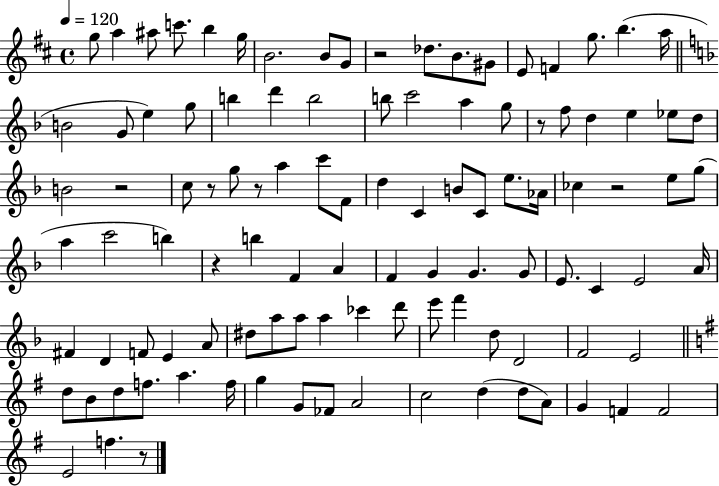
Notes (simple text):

G5/e A5/q A#5/e C6/e. B5/q G5/s B4/h. B4/e G4/e R/h Db5/e. B4/e. G#4/e E4/e F4/q G5/e. B5/q. A5/s B4/h G4/e E5/q G5/e B5/q D6/q B5/h B5/e C6/h A5/q G5/e R/e F5/e D5/q E5/q Eb5/e D5/e B4/h R/h C5/e R/e G5/e R/e A5/q C6/e F4/e D5/q C4/q B4/e C4/e E5/e. Ab4/s Cb5/q R/h E5/e G5/e A5/q C6/h B5/q R/q B5/q F4/q A4/q F4/q G4/q G4/q. G4/e E4/e. C4/q E4/h A4/s F#4/q D4/q F4/e E4/q A4/e D#5/e A5/e A5/e A5/q Cb6/q D6/e E6/e F6/q D5/e D4/h F4/h E4/h D5/e B4/e D5/e F5/e. A5/q. F5/s G5/q G4/e Fb4/e A4/h C5/h D5/q D5/e A4/e G4/q F4/q F4/h E4/h F5/q. R/e